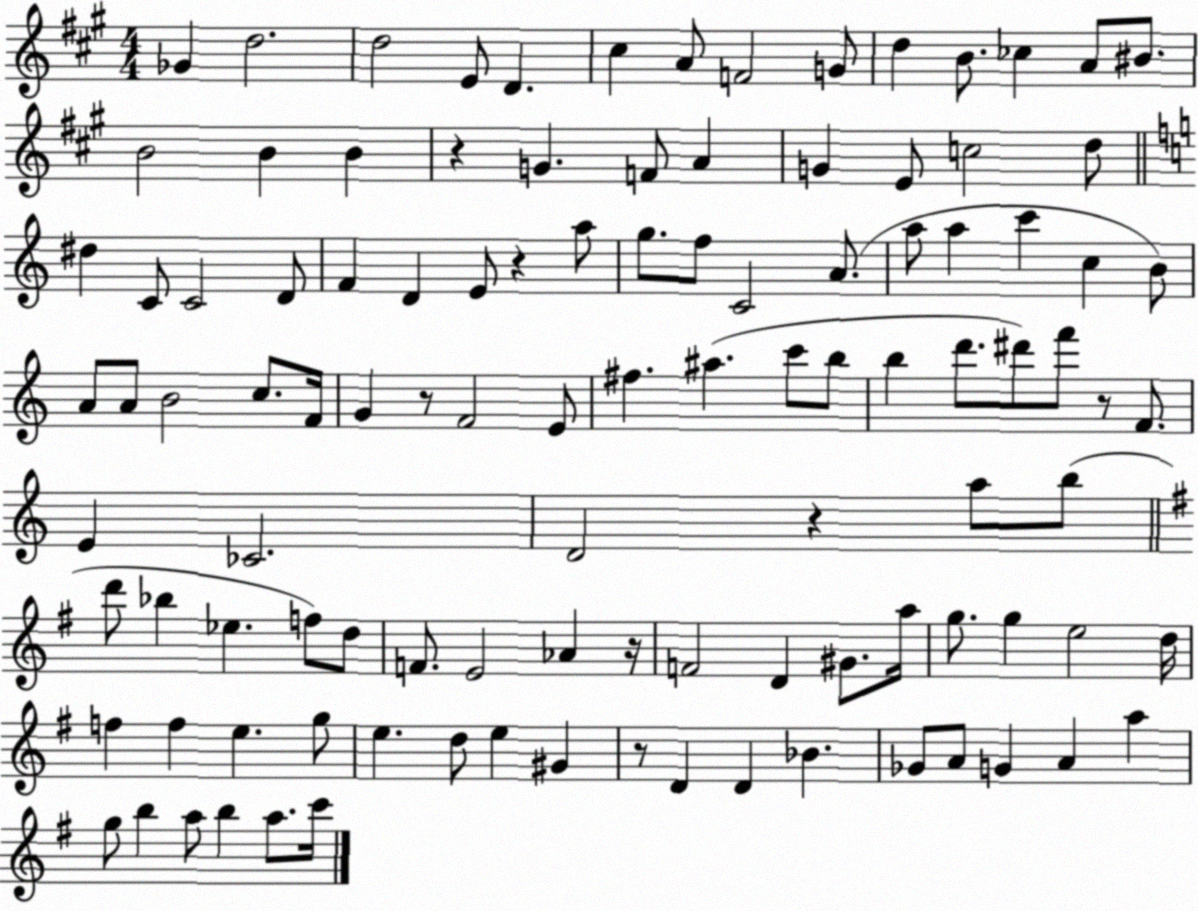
X:1
T:
M:4/4
L:1/8
K:A
_G2 d6 | d4 E D3 | c2 A =F4 =G | d2 B3/2 _c2 A ^B3/2 |
B4 B2 B2 | z2 =G3 =F A2 | =G2 E =c4 d ||
K:C
^d2 C C4 =D | F2 D2 E z2 a | g3/2 f C4 (A3/2 | a a2 c'2 c2 B) |
A A B4 c3/2 F/2 | G2 z F4 E | ^f3 (^a3 c' b | b2 d'3/2 ^d') f' z F3/2 |
E2 _C6 | D4 z2 a (b ||
K:Em
d' _b2 _e3 =f) d | =F3/2 E4 _A2 z/2 | =F4 D2 ^G3/2 a/2 | g3/2 g2 e4 d/2 |
=f2 =f2 e3 g | e3 d e2 ^G2 | z D2 D2 _B3 | _G A =G2 A2 a2 |
g b2 a b2 a3/2 c'/2 |]